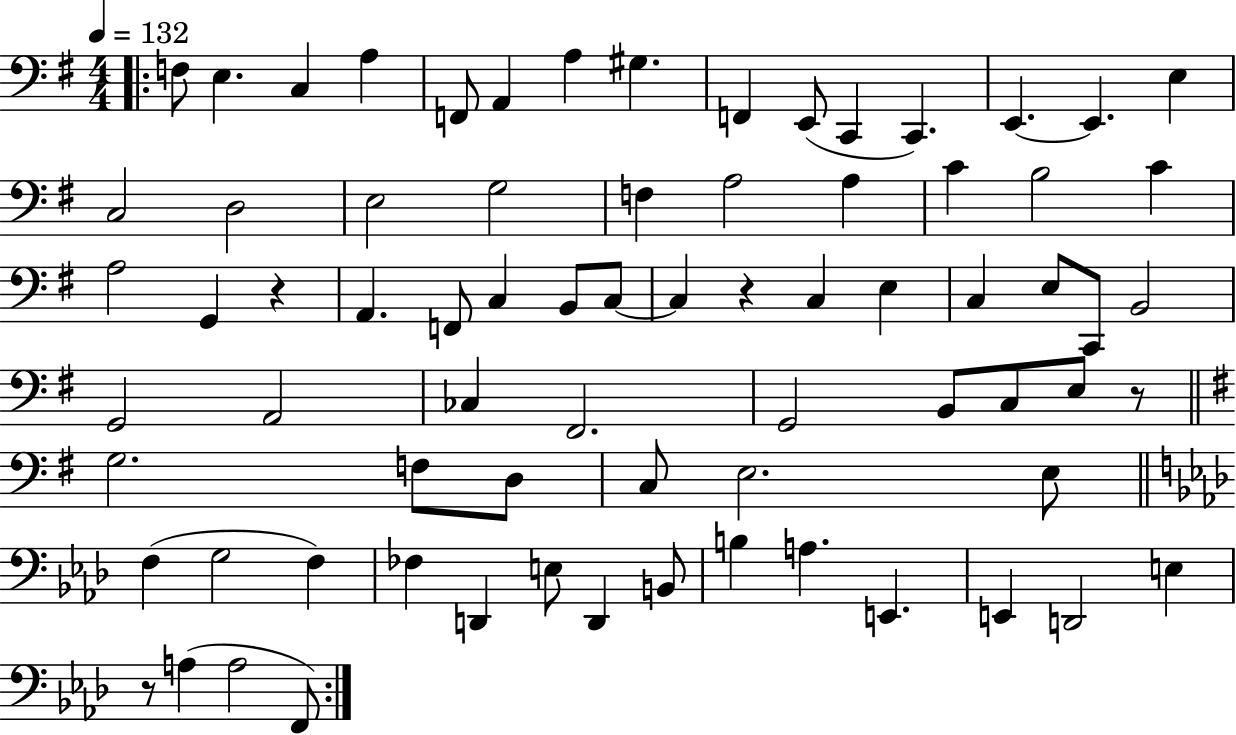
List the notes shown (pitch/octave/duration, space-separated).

F3/e E3/q. C3/q A3/q F2/e A2/q A3/q G#3/q. F2/q E2/e C2/q C2/q. E2/q. E2/q. E3/q C3/h D3/h E3/h G3/h F3/q A3/h A3/q C4/q B3/h C4/q A3/h G2/q R/q A2/q. F2/e C3/q B2/e C3/e C3/q R/q C3/q E3/q C3/q E3/e C2/e B2/h G2/h A2/h Cb3/q F#2/h. G2/h B2/e C3/e E3/e R/e G3/h. F3/e D3/e C3/e E3/h. E3/e F3/q G3/h F3/q Fb3/q D2/q E3/e D2/q B2/e B3/q A3/q. E2/q. E2/q D2/h E3/q R/e A3/q A3/h F2/e